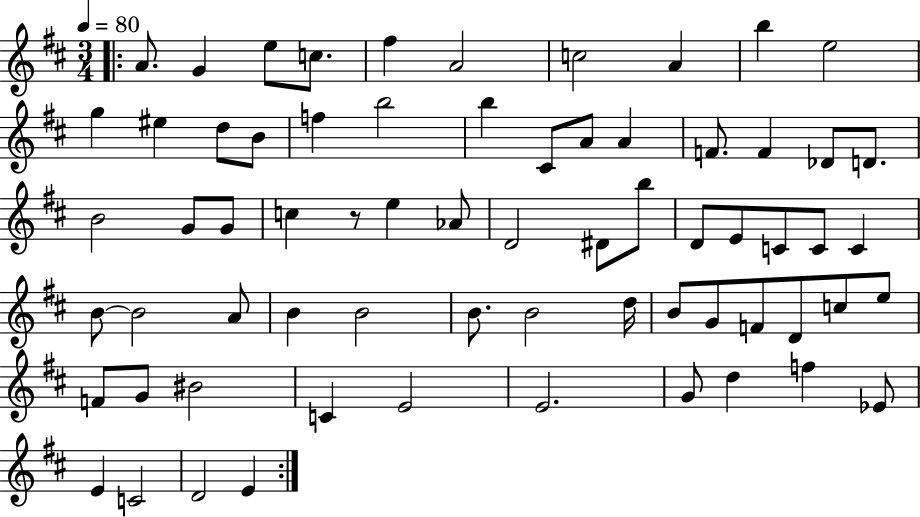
A4/e. G4/q E5/e C5/e. F#5/q A4/h C5/h A4/q B5/q E5/h G5/q E#5/q D5/e B4/e F5/q B5/h B5/q C#4/e A4/e A4/q F4/e. F4/q Db4/e D4/e. B4/h G4/e G4/e C5/q R/e E5/q Ab4/e D4/h D#4/e B5/e D4/e E4/e C4/e C4/e C4/q B4/e B4/h A4/e B4/q B4/h B4/e. B4/h D5/s B4/e G4/e F4/e D4/e C5/e E5/e F4/e G4/e B#4/h C4/q E4/h E4/h. G4/e D5/q F5/q Eb4/e E4/q C4/h D4/h E4/q